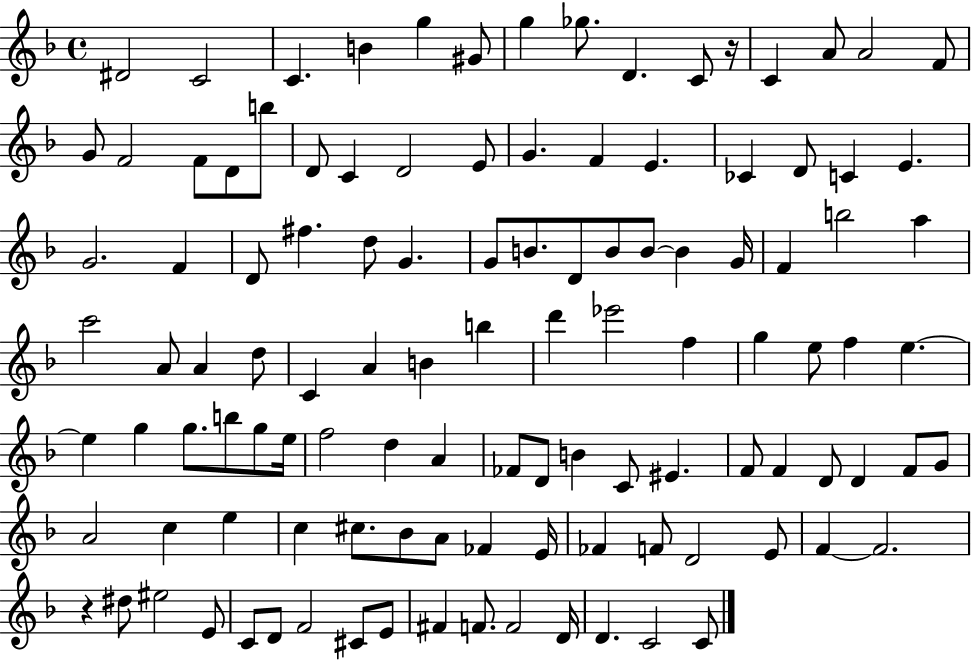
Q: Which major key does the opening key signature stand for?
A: F major